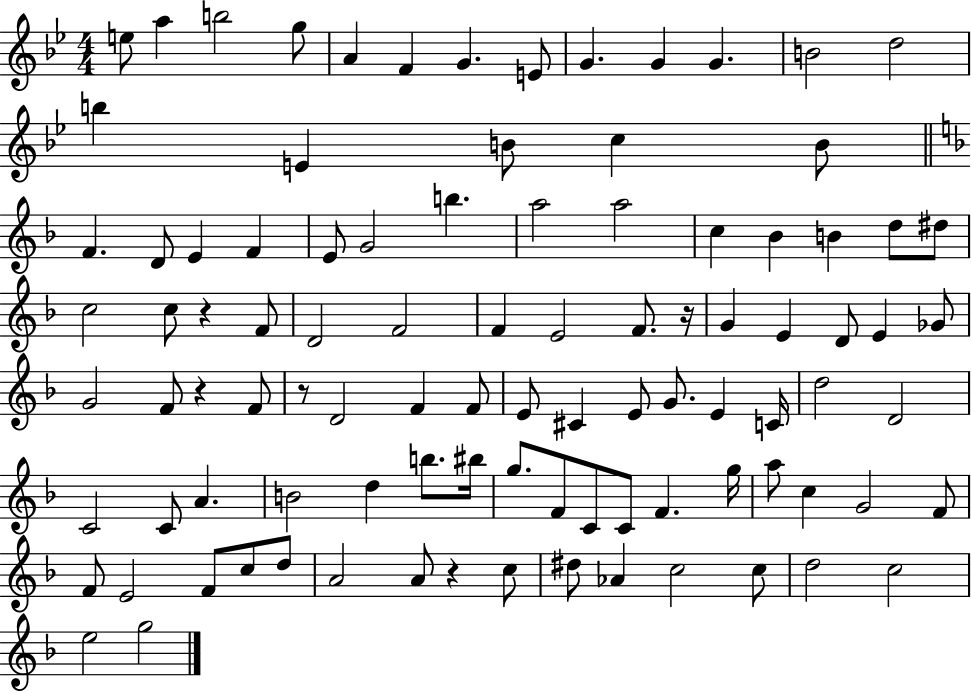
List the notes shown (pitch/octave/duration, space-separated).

E5/e A5/q B5/h G5/e A4/q F4/q G4/q. E4/e G4/q. G4/q G4/q. B4/h D5/h B5/q E4/q B4/e C5/q B4/e F4/q. D4/e E4/q F4/q E4/e G4/h B5/q. A5/h A5/h C5/q Bb4/q B4/q D5/e D#5/e C5/h C5/e R/q F4/e D4/h F4/h F4/q E4/h F4/e. R/s G4/q E4/q D4/e E4/q Gb4/e G4/h F4/e R/q F4/e R/e D4/h F4/q F4/e E4/e C#4/q E4/e G4/e. E4/q C4/s D5/h D4/h C4/h C4/e A4/q. B4/h D5/q B5/e. B#5/s G5/e. F4/e C4/e C4/e F4/q. G5/s A5/e C5/q G4/h F4/e F4/e E4/h F4/e C5/e D5/e A4/h A4/e R/q C5/e D#5/e Ab4/q C5/h C5/e D5/h C5/h E5/h G5/h